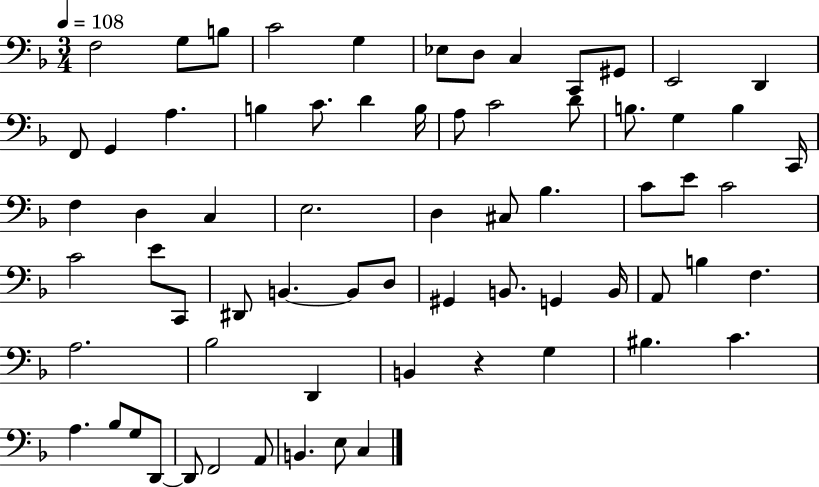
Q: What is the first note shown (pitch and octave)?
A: F3